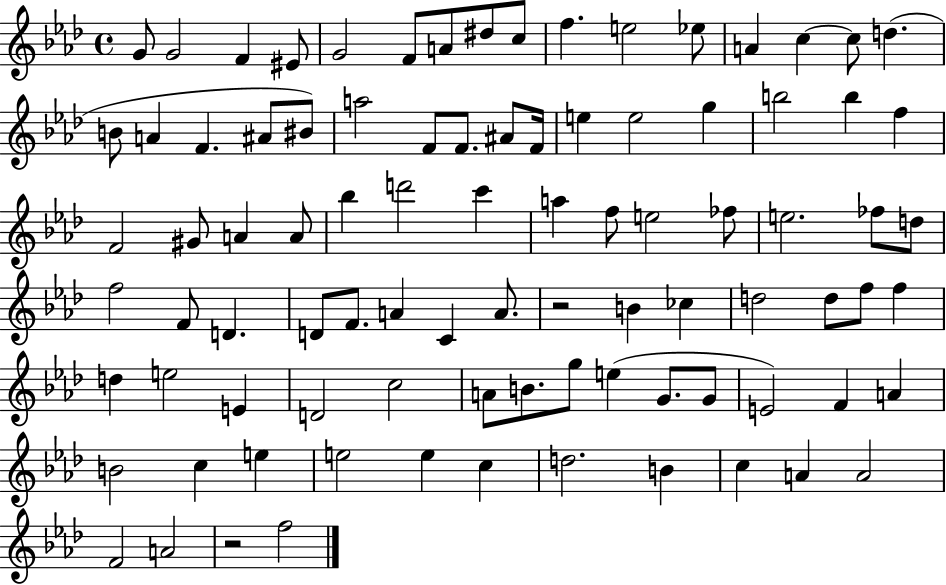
G4/e G4/h F4/q E#4/e G4/h F4/e A4/e D#5/e C5/e F5/q. E5/h Eb5/e A4/q C5/q C5/e D5/q. B4/e A4/q F4/q. A#4/e B#4/e A5/h F4/e F4/e. A#4/e F4/s E5/q E5/h G5/q B5/h B5/q F5/q F4/h G#4/e A4/q A4/e Bb5/q D6/h C6/q A5/q F5/e E5/h Fb5/e E5/h. Fb5/e D5/e F5/h F4/e D4/q. D4/e F4/e. A4/q C4/q A4/e. R/h B4/q Cb5/q D5/h D5/e F5/e F5/q D5/q E5/h E4/q D4/h C5/h A4/e B4/e. G5/e E5/q G4/e. G4/e E4/h F4/q A4/q B4/h C5/q E5/q E5/h E5/q C5/q D5/h. B4/q C5/q A4/q A4/h F4/h A4/h R/h F5/h